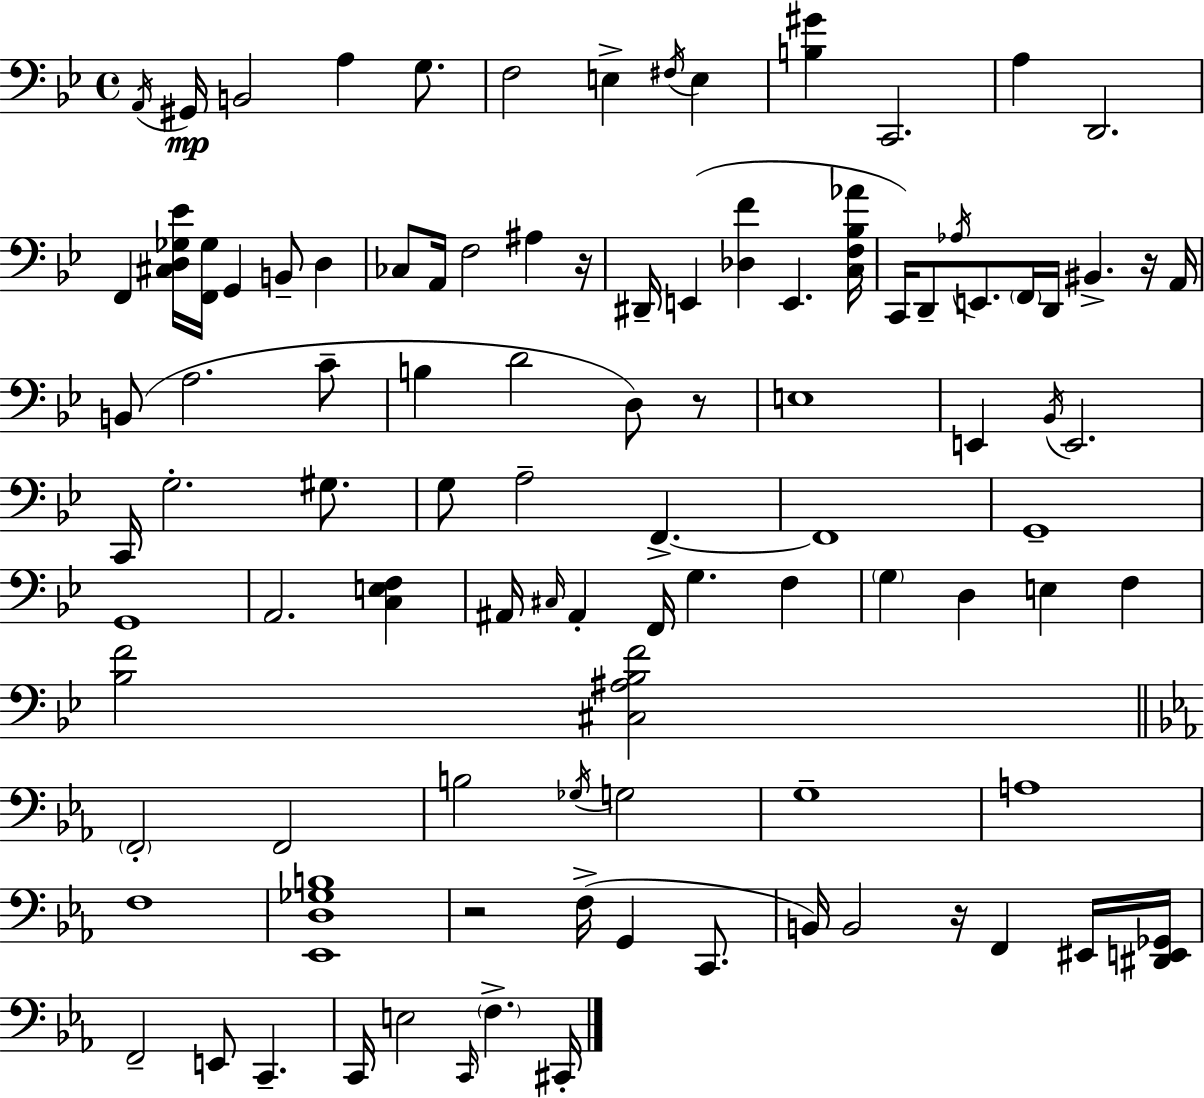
X:1
T:
M:C
L:1/8
K:Gm clef=bass
{/A,,/2} !mp!^G,,/2 =B,,4 A,2 =G,3/2 | F,4 !accent!=E,2 {/^F,/2} =E,2 | [=B,^G]2 C,,6 | A,2 D,,6 |
F,,2 [^C,D,_G,E]/2 [F,,_G,]/2 =G,,2 !tenuto!=B,, D,2 | _C, A,,/2 F,4 ^A,2 z/2 | !tenuto!^D,,/2 (=E,,2 [_D,F]2 =E,,3 [C,F,B,_A]/2 | C,,/2) !tenuto!D,, {/_A,/2} =E,,3/2 F,,/2 D,,/2 !accent!^B,,3 z/2 =A,,/2 |
(=B,, A,6 !tenuto!C | =B,2 D4 D,) z | =E,8 | =E,,2 {/B,,/2} =E,,6 |
C,,/2 .G,6 ^G,3/2 | G, !tenuto!A,4 !accent!F,,3- | F,,8 | !tenuto!G,,8 |
G,,8 | A,,6 [C,=E,F,]2 | ^A,,/2 {^C,/2} .^A,,2 F,,/2 G,3 F,2 | G,2 D,2 =E,2 F,2 |
[B,F]4 [^C,^A,B,F]4 ||
K:Eb clef=bass
.F,,4 F,,4 | =B,4 {/_G,/2} =G,4 | !tenuto!G,8 | =A,8 |
F,8 | [E,,D,_G,=B,]8 | z4 (!accent!F,/2 G,,2 C,,3/2 | =B,,/2) =B,,4 z/2 F,,2 ^E,,/2 [^D,,=E,,_G,,]/2 |
!tenuto!F,,4 =E,, !tenuto!C,,3 | C,,/2 =E,4 {C,,/2} !accent!F,3 .^C,,/2 |]